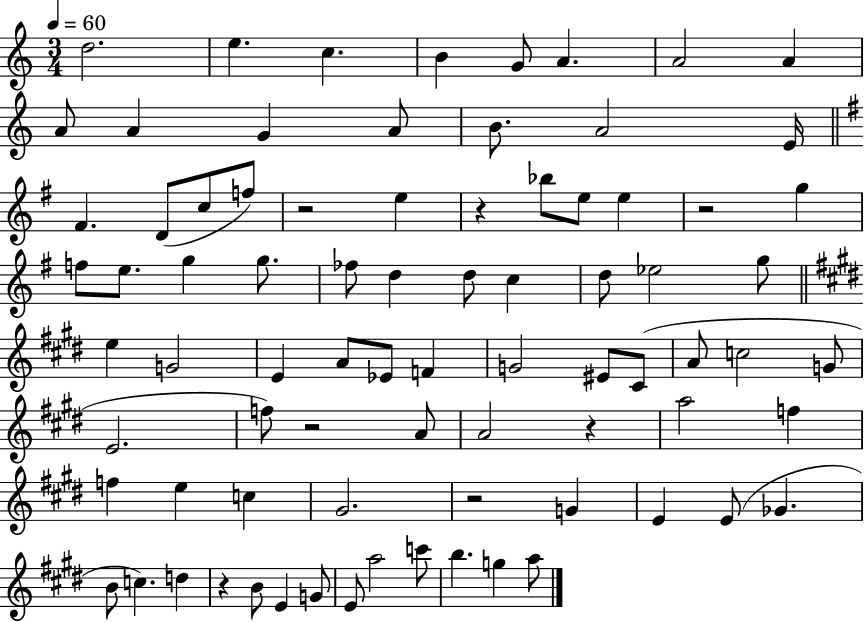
{
  \clef treble
  \numericTimeSignature
  \time 3/4
  \key c \major
  \tempo 4 = 60
  d''2. | e''4. c''4. | b'4 g'8 a'4. | a'2 a'4 | \break a'8 a'4 g'4 a'8 | b'8. a'2 e'16 | \bar "||" \break \key e \minor fis'4. d'8( c''8 f''8) | r2 e''4 | r4 bes''8 e''8 e''4 | r2 g''4 | \break f''8 e''8. g''4 g''8. | fes''8 d''4 d''8 c''4 | d''8 ees''2 g''8 | \bar "||" \break \key e \major e''4 g'2 | e'4 a'8 ees'8 f'4 | g'2 eis'8 cis'8( | a'8 c''2 g'8 | \break e'2. | f''8) r2 a'8 | a'2 r4 | a''2 f''4 | \break f''4 e''4 c''4 | gis'2. | r2 g'4 | e'4 e'8( ges'4. | \break b'8 c''4.) d''4 | r4 b'8 e'4 g'8 | e'8 a''2 c'''8 | b''4. g''4 a''8 | \break \bar "|."
}